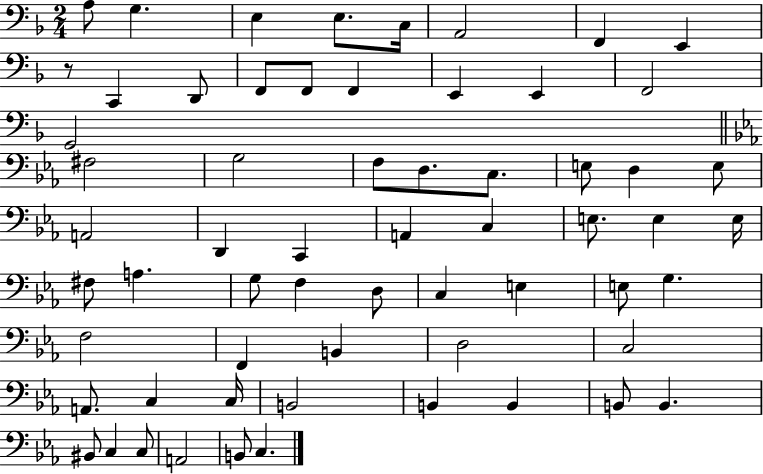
X:1
T:
M:2/4
L:1/8
K:F clef=bass
A, G,3 | E,2 E,3/2 C,/2 | A,,4 | F,,2 E,,2 |
z C,,2 D,, | F,, F,, F,,2 | E,,2 E,,2 | F,,4 |
G,,4 ||
K:Eb clef=bass
^F,4 | G,4 | F, D,3/2 C,3/2 | =E, D,2 =E, |
=A,,4 | D,,2 C,,2 | =A,,2 C,2 | =E,3/2 =E,2 =E,/2 |
^F, =A,3 | G, F,2 D, | C,2 =E,2 | =E, G,3 |
F,4 | F,,2 =B,,2 | D,4 | C,4 |
=A,,3/2 C,2 C,/2 | =B,,4 | =B,,2 =B,,2 | =B,, =B,,3 |
^B,, C,2 C, | =A,,4 | =B,, C,3 |]